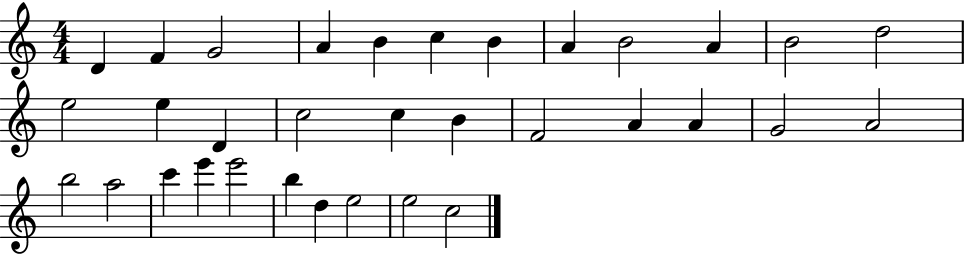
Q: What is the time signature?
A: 4/4